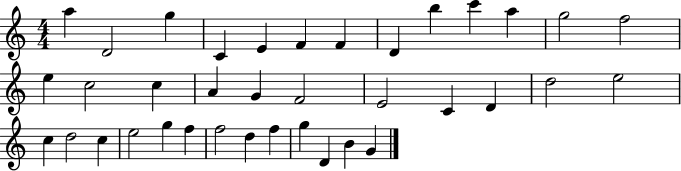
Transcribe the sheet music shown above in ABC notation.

X:1
T:
M:4/4
L:1/8
K:C
a2 D4 g2 | C2 E2 F2 F2 | D2 b2 c'2 a2 | g4 f4 |
e2 c4 c2 | A2 G2 F4 | E4 C2 D2 | d4 e4 |
c2 d4 c2 | e4 g2 f2 | f4 d2 f2 | g2 D2 B2 G2 |]